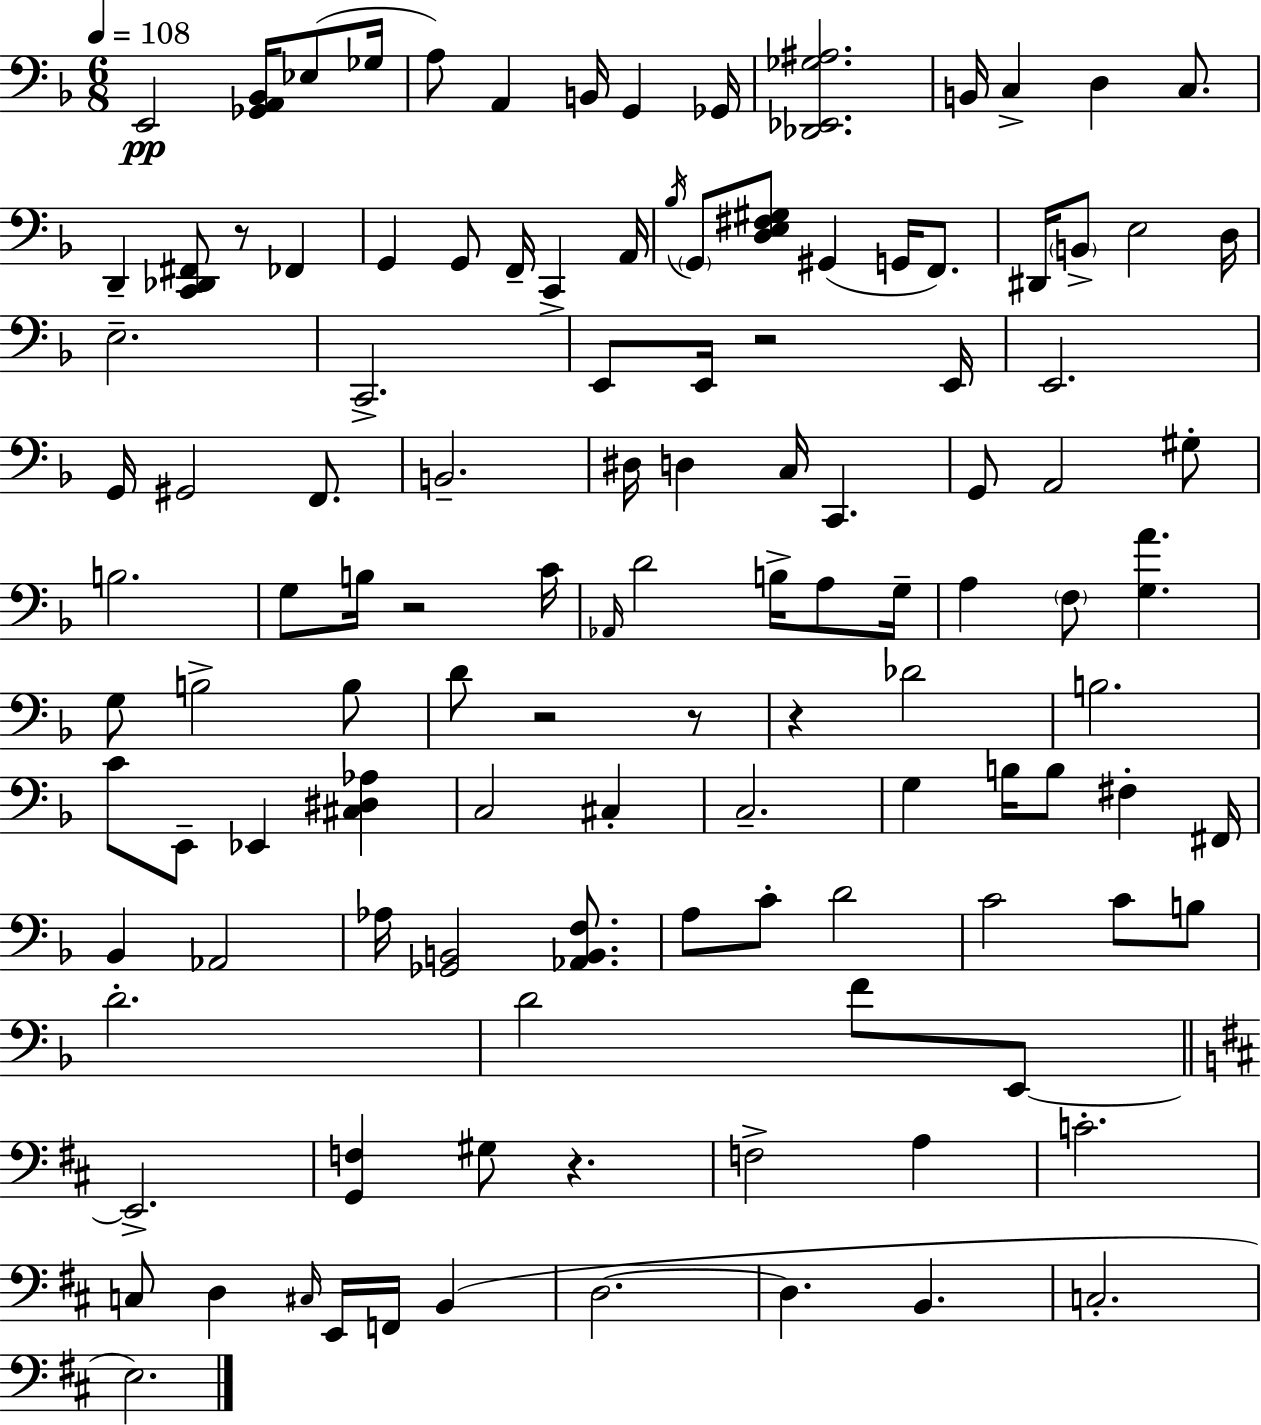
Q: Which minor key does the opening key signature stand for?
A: D minor